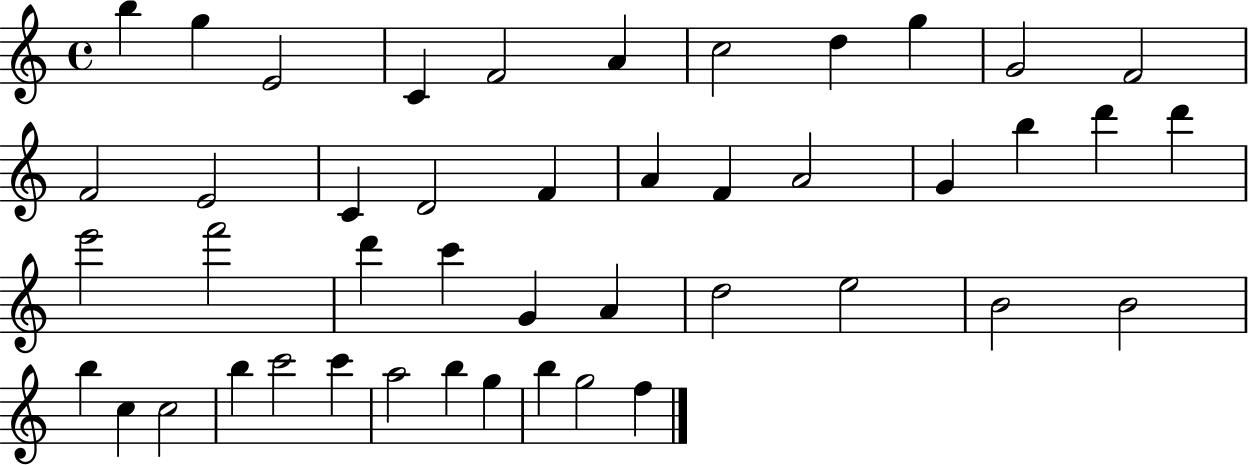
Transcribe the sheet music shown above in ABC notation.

X:1
T:
M:C
L:1/8
K:C
b2 g2 E4 | C2 F4 A2 | c4 d2 g2 | G4 F4 |
F4 E4 | C2 D4 F2 | A2 F2 A4 | G2 b2 d'2 d'2 |
e'4 f'4 | d'2 c'2 G2 A2 | d4 e4 | B4 B4 |
b2 c2 c4 | b2 c'4 c'2 | a4 b2 g2 | b2 g4 f2 |]